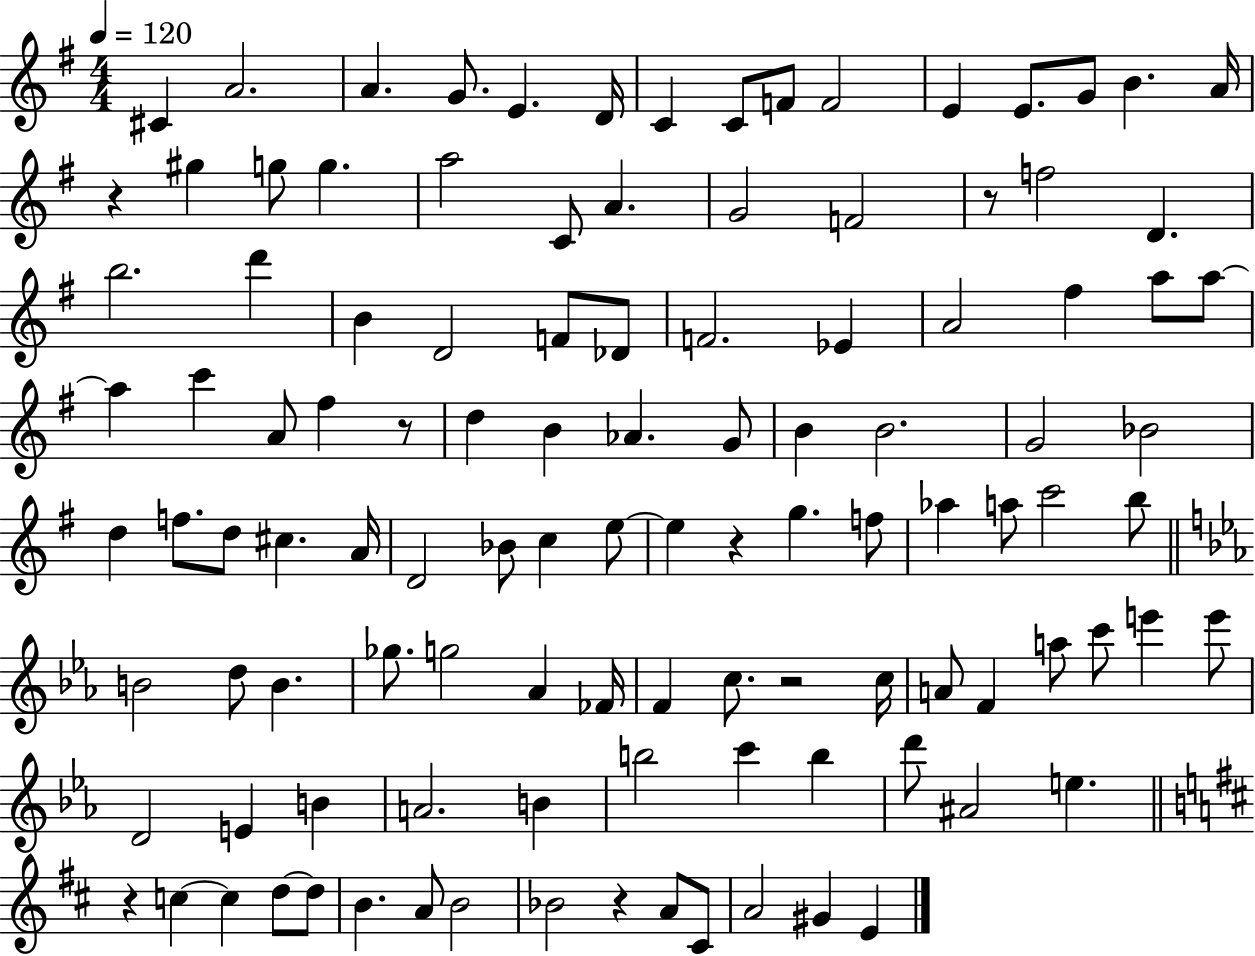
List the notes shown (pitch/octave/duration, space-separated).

C#4/q A4/h. A4/q. G4/e. E4/q. D4/s C4/q C4/e F4/e F4/h E4/q E4/e. G4/e B4/q. A4/s R/q G#5/q G5/e G5/q. A5/h C4/e A4/q. G4/h F4/h R/e F5/h D4/q. B5/h. D6/q B4/q D4/h F4/e Db4/e F4/h. Eb4/q A4/h F#5/q A5/e A5/e A5/q C6/q A4/e F#5/q R/e D5/q B4/q Ab4/q. G4/e B4/q B4/h. G4/h Bb4/h D5/q F5/e. D5/e C#5/q. A4/s D4/h Bb4/e C5/q E5/e E5/q R/q G5/q. F5/e Ab5/q A5/e C6/h B5/e B4/h D5/e B4/q. Gb5/e. G5/h Ab4/q Fb4/s F4/q C5/e. R/h C5/s A4/e F4/q A5/e C6/e E6/q E6/e D4/h E4/q B4/q A4/h. B4/q B5/h C6/q B5/q D6/e A#4/h E5/q. R/q C5/q C5/q D5/e D5/e B4/q. A4/e B4/h Bb4/h R/q A4/e C#4/e A4/h G#4/q E4/q